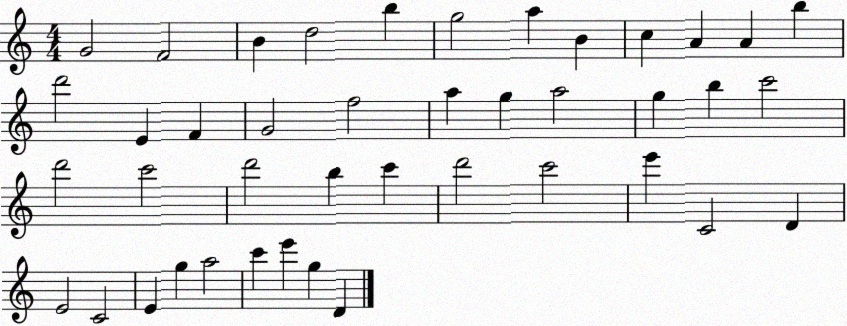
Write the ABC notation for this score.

X:1
T:
M:4/4
L:1/8
K:C
G4 F4 | B2 d4 b2 | g4 a2 B2 | c2 A2 A2 b2 |
d'4 E2 F2 | G4 f4 | a2 g2 a4 | g2 b2 c'4 |
d'4 c'4 | d'4 b2 c'2 | d'4 c'4 | e'2 C4 D2 |
E4 C4 | E2 g2 a4 | c'2 e'2 g2 D2 |]